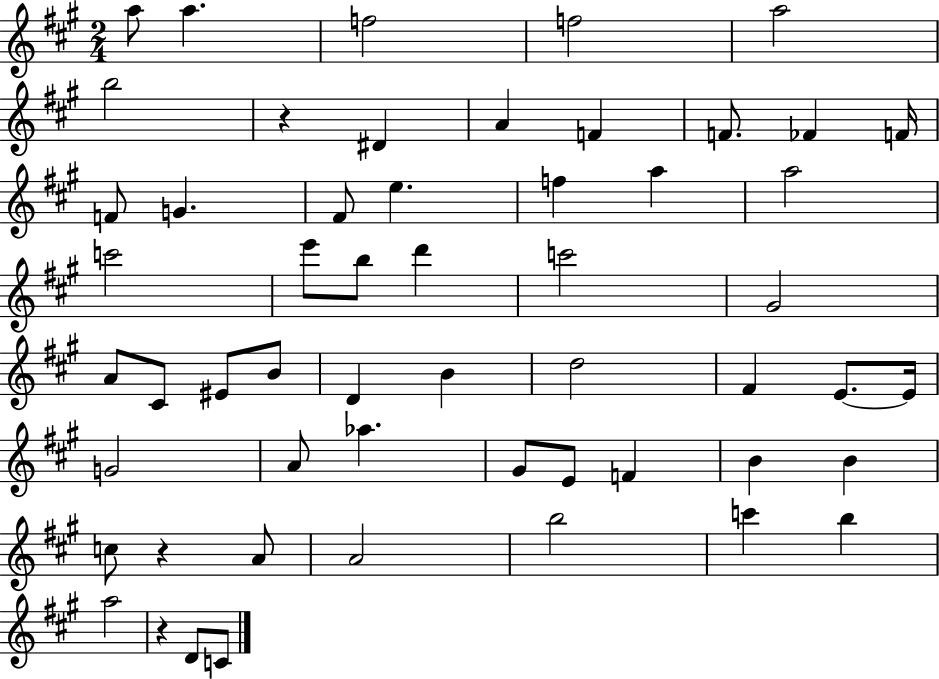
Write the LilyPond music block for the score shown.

{
  \clef treble
  \numericTimeSignature
  \time 2/4
  \key a \major
  a''8 a''4. | f''2 | f''2 | a''2 | \break b''2 | r4 dis'4 | a'4 f'4 | f'8. fes'4 f'16 | \break f'8 g'4. | fis'8 e''4. | f''4 a''4 | a''2 | \break c'''2 | e'''8 b''8 d'''4 | c'''2 | gis'2 | \break a'8 cis'8 eis'8 b'8 | d'4 b'4 | d''2 | fis'4 e'8.~ e'16 | \break g'2 | a'8 aes''4. | gis'8 e'8 f'4 | b'4 b'4 | \break c''8 r4 a'8 | a'2 | b''2 | c'''4 b''4 | \break a''2 | r4 d'8 c'8 | \bar "|."
}